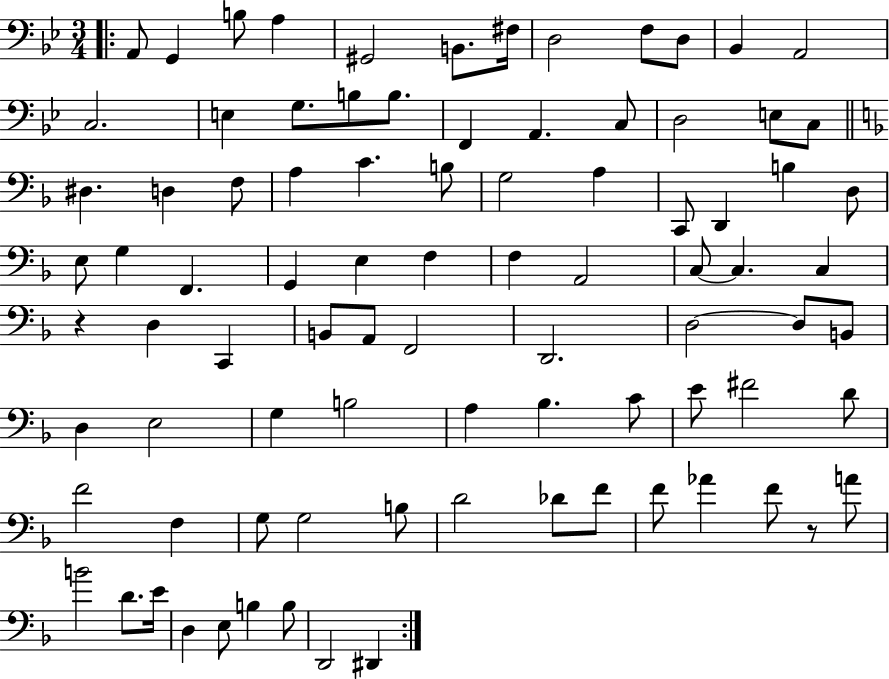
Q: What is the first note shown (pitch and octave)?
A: A2